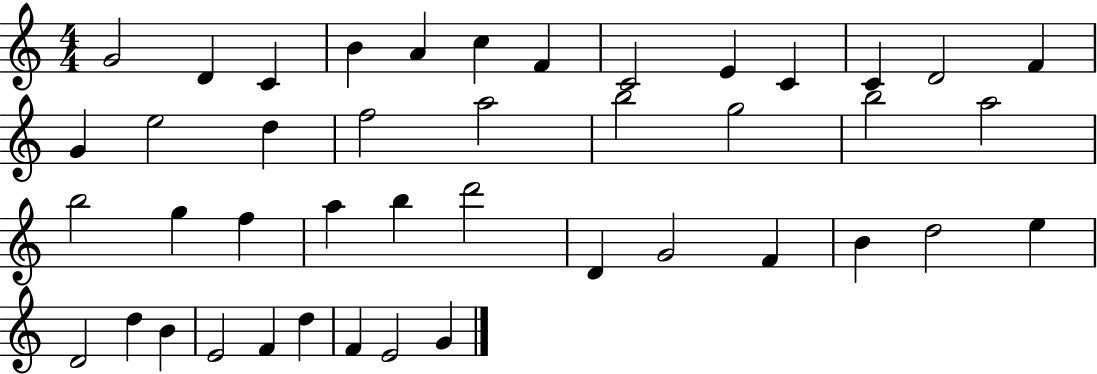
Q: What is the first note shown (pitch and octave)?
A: G4